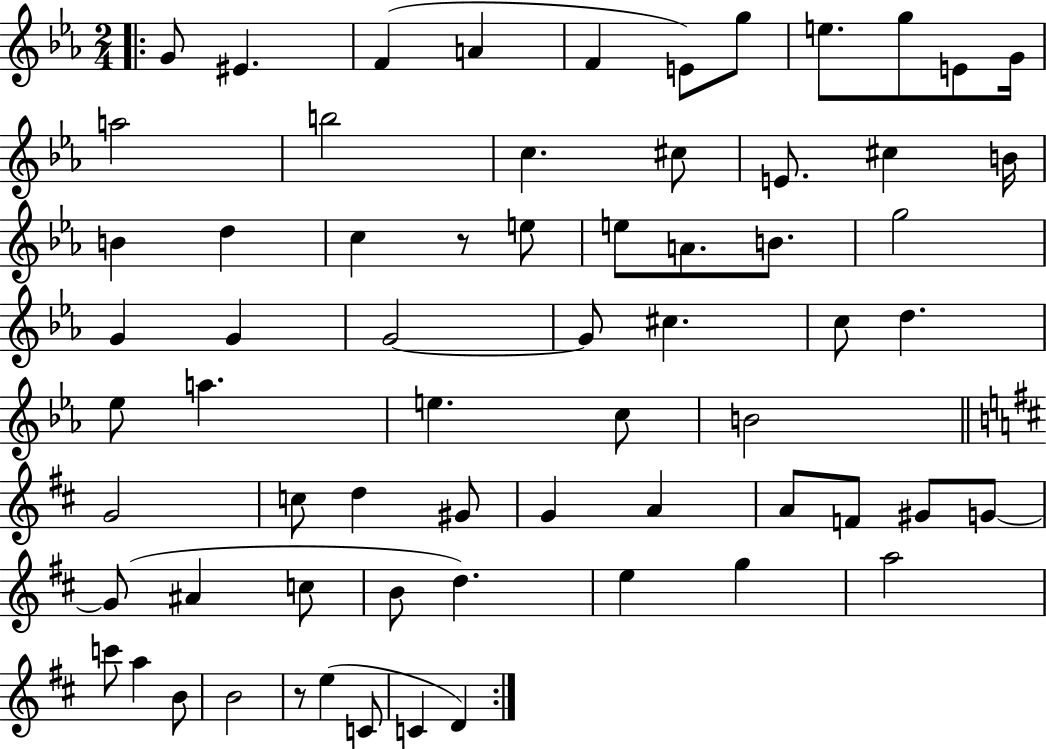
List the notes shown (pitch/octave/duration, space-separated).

G4/e E#4/q. F4/q A4/q F4/q E4/e G5/e E5/e. G5/e E4/e G4/s A5/h B5/h C5/q. C#5/e E4/e. C#5/q B4/s B4/q D5/q C5/q R/e E5/e E5/e A4/e. B4/e. G5/h G4/q G4/q G4/h G4/e C#5/q. C5/e D5/q. Eb5/e A5/q. E5/q. C5/e B4/h G4/h C5/e D5/q G#4/e G4/q A4/q A4/e F4/e G#4/e G4/e G4/e A#4/q C5/e B4/e D5/q. E5/q G5/q A5/h C6/e A5/q B4/e B4/h R/e E5/q C4/e C4/q D4/q